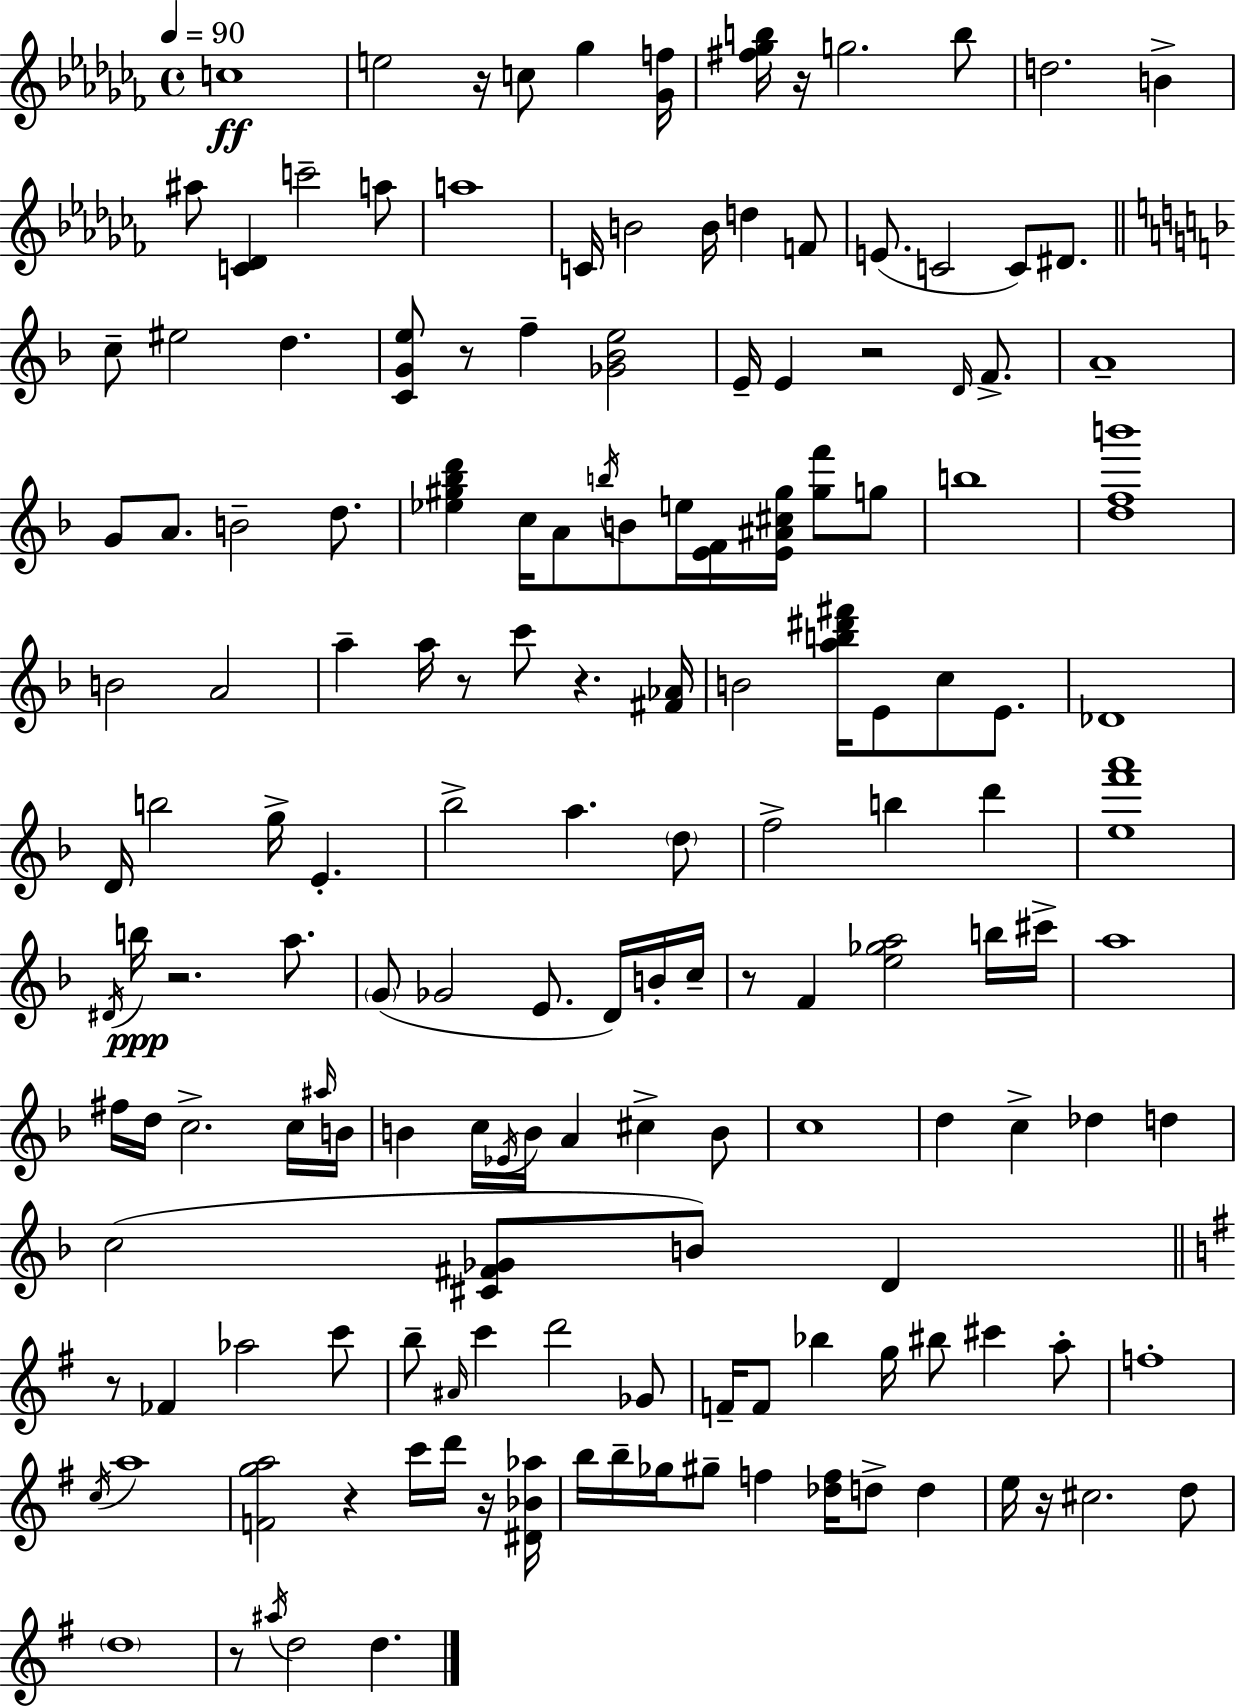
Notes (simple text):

C5/w E5/h R/s C5/e Gb5/q [Gb4,F5]/s [F#5,Gb5,B5]/s R/s G5/h. B5/e D5/h. B4/q A#5/e [C4,Db4]/q C6/h A5/e A5/w C4/s B4/h B4/s D5/q F4/e E4/e. C4/h C4/e D#4/e. C5/e E#5/h D5/q. [C4,G4,E5]/e R/e F5/q [Gb4,Bb4,E5]/h E4/s E4/q R/h {D4/s} F4/e. A4/w G4/e A4/e. B4/h D5/e. [Eb5,G#5,Bb5,D6]/q C5/s A4/e {B5/s} B4/e E5/s [E4,F4]/s [E4,A#4,C#5,G#5]/s [G#5,F6]/e G5/e B5/w [D5,F5,B6]/w B4/h A4/h A5/q A5/s R/e C6/e R/q. [F#4,Ab4]/s B4/h [A5,B5,D#6,F#6]/s E4/e C5/e E4/e. Db4/w D4/s B5/h G5/s E4/q. Bb5/h A5/q. D5/e F5/h B5/q D6/q [E5,F6,A6]/w {D#4/s} B5/s R/h. A5/e. G4/e Gb4/h E4/e. D4/s B4/s C5/s R/e F4/q [E5,Gb5,A5]/h B5/s C#6/s A5/w F#5/s D5/s C5/h. C5/s {A#5/s} B4/s B4/q C5/s {Eb4/s} B4/s A4/q C#5/q B4/e C5/w D5/q C5/q Db5/q D5/q C5/h [C#4,F#4,Gb4]/e B4/e D4/q R/e Fb4/q Ab5/h C6/e B5/e {A#4/s} C6/q D6/h Gb4/e F4/s F4/e Bb5/q G5/s B#5/e C#6/q A5/e F5/w {C5/s} A5/w [F4,G5,A5]/h R/q C6/s D6/s R/s [D#4,Bb4,Ab5]/s B5/s B5/s Gb5/s G#5/e F5/q [Db5,F5]/s D5/e D5/q E5/s R/s C#5/h. D5/e D5/w R/e {A#5/s} D5/h D5/q.